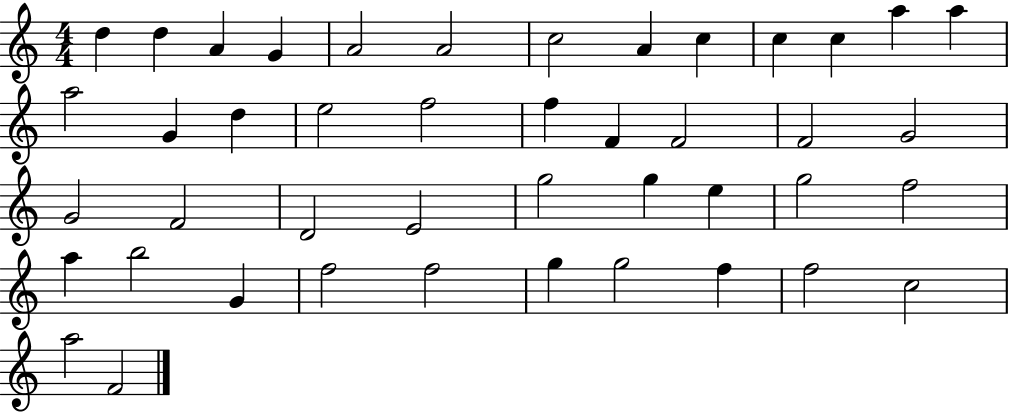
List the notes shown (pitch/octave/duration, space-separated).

D5/q D5/q A4/q G4/q A4/h A4/h C5/h A4/q C5/q C5/q C5/q A5/q A5/q A5/h G4/q D5/q E5/h F5/h F5/q F4/q F4/h F4/h G4/h G4/h F4/h D4/h E4/h G5/h G5/q E5/q G5/h F5/h A5/q B5/h G4/q F5/h F5/h G5/q G5/h F5/q F5/h C5/h A5/h F4/h